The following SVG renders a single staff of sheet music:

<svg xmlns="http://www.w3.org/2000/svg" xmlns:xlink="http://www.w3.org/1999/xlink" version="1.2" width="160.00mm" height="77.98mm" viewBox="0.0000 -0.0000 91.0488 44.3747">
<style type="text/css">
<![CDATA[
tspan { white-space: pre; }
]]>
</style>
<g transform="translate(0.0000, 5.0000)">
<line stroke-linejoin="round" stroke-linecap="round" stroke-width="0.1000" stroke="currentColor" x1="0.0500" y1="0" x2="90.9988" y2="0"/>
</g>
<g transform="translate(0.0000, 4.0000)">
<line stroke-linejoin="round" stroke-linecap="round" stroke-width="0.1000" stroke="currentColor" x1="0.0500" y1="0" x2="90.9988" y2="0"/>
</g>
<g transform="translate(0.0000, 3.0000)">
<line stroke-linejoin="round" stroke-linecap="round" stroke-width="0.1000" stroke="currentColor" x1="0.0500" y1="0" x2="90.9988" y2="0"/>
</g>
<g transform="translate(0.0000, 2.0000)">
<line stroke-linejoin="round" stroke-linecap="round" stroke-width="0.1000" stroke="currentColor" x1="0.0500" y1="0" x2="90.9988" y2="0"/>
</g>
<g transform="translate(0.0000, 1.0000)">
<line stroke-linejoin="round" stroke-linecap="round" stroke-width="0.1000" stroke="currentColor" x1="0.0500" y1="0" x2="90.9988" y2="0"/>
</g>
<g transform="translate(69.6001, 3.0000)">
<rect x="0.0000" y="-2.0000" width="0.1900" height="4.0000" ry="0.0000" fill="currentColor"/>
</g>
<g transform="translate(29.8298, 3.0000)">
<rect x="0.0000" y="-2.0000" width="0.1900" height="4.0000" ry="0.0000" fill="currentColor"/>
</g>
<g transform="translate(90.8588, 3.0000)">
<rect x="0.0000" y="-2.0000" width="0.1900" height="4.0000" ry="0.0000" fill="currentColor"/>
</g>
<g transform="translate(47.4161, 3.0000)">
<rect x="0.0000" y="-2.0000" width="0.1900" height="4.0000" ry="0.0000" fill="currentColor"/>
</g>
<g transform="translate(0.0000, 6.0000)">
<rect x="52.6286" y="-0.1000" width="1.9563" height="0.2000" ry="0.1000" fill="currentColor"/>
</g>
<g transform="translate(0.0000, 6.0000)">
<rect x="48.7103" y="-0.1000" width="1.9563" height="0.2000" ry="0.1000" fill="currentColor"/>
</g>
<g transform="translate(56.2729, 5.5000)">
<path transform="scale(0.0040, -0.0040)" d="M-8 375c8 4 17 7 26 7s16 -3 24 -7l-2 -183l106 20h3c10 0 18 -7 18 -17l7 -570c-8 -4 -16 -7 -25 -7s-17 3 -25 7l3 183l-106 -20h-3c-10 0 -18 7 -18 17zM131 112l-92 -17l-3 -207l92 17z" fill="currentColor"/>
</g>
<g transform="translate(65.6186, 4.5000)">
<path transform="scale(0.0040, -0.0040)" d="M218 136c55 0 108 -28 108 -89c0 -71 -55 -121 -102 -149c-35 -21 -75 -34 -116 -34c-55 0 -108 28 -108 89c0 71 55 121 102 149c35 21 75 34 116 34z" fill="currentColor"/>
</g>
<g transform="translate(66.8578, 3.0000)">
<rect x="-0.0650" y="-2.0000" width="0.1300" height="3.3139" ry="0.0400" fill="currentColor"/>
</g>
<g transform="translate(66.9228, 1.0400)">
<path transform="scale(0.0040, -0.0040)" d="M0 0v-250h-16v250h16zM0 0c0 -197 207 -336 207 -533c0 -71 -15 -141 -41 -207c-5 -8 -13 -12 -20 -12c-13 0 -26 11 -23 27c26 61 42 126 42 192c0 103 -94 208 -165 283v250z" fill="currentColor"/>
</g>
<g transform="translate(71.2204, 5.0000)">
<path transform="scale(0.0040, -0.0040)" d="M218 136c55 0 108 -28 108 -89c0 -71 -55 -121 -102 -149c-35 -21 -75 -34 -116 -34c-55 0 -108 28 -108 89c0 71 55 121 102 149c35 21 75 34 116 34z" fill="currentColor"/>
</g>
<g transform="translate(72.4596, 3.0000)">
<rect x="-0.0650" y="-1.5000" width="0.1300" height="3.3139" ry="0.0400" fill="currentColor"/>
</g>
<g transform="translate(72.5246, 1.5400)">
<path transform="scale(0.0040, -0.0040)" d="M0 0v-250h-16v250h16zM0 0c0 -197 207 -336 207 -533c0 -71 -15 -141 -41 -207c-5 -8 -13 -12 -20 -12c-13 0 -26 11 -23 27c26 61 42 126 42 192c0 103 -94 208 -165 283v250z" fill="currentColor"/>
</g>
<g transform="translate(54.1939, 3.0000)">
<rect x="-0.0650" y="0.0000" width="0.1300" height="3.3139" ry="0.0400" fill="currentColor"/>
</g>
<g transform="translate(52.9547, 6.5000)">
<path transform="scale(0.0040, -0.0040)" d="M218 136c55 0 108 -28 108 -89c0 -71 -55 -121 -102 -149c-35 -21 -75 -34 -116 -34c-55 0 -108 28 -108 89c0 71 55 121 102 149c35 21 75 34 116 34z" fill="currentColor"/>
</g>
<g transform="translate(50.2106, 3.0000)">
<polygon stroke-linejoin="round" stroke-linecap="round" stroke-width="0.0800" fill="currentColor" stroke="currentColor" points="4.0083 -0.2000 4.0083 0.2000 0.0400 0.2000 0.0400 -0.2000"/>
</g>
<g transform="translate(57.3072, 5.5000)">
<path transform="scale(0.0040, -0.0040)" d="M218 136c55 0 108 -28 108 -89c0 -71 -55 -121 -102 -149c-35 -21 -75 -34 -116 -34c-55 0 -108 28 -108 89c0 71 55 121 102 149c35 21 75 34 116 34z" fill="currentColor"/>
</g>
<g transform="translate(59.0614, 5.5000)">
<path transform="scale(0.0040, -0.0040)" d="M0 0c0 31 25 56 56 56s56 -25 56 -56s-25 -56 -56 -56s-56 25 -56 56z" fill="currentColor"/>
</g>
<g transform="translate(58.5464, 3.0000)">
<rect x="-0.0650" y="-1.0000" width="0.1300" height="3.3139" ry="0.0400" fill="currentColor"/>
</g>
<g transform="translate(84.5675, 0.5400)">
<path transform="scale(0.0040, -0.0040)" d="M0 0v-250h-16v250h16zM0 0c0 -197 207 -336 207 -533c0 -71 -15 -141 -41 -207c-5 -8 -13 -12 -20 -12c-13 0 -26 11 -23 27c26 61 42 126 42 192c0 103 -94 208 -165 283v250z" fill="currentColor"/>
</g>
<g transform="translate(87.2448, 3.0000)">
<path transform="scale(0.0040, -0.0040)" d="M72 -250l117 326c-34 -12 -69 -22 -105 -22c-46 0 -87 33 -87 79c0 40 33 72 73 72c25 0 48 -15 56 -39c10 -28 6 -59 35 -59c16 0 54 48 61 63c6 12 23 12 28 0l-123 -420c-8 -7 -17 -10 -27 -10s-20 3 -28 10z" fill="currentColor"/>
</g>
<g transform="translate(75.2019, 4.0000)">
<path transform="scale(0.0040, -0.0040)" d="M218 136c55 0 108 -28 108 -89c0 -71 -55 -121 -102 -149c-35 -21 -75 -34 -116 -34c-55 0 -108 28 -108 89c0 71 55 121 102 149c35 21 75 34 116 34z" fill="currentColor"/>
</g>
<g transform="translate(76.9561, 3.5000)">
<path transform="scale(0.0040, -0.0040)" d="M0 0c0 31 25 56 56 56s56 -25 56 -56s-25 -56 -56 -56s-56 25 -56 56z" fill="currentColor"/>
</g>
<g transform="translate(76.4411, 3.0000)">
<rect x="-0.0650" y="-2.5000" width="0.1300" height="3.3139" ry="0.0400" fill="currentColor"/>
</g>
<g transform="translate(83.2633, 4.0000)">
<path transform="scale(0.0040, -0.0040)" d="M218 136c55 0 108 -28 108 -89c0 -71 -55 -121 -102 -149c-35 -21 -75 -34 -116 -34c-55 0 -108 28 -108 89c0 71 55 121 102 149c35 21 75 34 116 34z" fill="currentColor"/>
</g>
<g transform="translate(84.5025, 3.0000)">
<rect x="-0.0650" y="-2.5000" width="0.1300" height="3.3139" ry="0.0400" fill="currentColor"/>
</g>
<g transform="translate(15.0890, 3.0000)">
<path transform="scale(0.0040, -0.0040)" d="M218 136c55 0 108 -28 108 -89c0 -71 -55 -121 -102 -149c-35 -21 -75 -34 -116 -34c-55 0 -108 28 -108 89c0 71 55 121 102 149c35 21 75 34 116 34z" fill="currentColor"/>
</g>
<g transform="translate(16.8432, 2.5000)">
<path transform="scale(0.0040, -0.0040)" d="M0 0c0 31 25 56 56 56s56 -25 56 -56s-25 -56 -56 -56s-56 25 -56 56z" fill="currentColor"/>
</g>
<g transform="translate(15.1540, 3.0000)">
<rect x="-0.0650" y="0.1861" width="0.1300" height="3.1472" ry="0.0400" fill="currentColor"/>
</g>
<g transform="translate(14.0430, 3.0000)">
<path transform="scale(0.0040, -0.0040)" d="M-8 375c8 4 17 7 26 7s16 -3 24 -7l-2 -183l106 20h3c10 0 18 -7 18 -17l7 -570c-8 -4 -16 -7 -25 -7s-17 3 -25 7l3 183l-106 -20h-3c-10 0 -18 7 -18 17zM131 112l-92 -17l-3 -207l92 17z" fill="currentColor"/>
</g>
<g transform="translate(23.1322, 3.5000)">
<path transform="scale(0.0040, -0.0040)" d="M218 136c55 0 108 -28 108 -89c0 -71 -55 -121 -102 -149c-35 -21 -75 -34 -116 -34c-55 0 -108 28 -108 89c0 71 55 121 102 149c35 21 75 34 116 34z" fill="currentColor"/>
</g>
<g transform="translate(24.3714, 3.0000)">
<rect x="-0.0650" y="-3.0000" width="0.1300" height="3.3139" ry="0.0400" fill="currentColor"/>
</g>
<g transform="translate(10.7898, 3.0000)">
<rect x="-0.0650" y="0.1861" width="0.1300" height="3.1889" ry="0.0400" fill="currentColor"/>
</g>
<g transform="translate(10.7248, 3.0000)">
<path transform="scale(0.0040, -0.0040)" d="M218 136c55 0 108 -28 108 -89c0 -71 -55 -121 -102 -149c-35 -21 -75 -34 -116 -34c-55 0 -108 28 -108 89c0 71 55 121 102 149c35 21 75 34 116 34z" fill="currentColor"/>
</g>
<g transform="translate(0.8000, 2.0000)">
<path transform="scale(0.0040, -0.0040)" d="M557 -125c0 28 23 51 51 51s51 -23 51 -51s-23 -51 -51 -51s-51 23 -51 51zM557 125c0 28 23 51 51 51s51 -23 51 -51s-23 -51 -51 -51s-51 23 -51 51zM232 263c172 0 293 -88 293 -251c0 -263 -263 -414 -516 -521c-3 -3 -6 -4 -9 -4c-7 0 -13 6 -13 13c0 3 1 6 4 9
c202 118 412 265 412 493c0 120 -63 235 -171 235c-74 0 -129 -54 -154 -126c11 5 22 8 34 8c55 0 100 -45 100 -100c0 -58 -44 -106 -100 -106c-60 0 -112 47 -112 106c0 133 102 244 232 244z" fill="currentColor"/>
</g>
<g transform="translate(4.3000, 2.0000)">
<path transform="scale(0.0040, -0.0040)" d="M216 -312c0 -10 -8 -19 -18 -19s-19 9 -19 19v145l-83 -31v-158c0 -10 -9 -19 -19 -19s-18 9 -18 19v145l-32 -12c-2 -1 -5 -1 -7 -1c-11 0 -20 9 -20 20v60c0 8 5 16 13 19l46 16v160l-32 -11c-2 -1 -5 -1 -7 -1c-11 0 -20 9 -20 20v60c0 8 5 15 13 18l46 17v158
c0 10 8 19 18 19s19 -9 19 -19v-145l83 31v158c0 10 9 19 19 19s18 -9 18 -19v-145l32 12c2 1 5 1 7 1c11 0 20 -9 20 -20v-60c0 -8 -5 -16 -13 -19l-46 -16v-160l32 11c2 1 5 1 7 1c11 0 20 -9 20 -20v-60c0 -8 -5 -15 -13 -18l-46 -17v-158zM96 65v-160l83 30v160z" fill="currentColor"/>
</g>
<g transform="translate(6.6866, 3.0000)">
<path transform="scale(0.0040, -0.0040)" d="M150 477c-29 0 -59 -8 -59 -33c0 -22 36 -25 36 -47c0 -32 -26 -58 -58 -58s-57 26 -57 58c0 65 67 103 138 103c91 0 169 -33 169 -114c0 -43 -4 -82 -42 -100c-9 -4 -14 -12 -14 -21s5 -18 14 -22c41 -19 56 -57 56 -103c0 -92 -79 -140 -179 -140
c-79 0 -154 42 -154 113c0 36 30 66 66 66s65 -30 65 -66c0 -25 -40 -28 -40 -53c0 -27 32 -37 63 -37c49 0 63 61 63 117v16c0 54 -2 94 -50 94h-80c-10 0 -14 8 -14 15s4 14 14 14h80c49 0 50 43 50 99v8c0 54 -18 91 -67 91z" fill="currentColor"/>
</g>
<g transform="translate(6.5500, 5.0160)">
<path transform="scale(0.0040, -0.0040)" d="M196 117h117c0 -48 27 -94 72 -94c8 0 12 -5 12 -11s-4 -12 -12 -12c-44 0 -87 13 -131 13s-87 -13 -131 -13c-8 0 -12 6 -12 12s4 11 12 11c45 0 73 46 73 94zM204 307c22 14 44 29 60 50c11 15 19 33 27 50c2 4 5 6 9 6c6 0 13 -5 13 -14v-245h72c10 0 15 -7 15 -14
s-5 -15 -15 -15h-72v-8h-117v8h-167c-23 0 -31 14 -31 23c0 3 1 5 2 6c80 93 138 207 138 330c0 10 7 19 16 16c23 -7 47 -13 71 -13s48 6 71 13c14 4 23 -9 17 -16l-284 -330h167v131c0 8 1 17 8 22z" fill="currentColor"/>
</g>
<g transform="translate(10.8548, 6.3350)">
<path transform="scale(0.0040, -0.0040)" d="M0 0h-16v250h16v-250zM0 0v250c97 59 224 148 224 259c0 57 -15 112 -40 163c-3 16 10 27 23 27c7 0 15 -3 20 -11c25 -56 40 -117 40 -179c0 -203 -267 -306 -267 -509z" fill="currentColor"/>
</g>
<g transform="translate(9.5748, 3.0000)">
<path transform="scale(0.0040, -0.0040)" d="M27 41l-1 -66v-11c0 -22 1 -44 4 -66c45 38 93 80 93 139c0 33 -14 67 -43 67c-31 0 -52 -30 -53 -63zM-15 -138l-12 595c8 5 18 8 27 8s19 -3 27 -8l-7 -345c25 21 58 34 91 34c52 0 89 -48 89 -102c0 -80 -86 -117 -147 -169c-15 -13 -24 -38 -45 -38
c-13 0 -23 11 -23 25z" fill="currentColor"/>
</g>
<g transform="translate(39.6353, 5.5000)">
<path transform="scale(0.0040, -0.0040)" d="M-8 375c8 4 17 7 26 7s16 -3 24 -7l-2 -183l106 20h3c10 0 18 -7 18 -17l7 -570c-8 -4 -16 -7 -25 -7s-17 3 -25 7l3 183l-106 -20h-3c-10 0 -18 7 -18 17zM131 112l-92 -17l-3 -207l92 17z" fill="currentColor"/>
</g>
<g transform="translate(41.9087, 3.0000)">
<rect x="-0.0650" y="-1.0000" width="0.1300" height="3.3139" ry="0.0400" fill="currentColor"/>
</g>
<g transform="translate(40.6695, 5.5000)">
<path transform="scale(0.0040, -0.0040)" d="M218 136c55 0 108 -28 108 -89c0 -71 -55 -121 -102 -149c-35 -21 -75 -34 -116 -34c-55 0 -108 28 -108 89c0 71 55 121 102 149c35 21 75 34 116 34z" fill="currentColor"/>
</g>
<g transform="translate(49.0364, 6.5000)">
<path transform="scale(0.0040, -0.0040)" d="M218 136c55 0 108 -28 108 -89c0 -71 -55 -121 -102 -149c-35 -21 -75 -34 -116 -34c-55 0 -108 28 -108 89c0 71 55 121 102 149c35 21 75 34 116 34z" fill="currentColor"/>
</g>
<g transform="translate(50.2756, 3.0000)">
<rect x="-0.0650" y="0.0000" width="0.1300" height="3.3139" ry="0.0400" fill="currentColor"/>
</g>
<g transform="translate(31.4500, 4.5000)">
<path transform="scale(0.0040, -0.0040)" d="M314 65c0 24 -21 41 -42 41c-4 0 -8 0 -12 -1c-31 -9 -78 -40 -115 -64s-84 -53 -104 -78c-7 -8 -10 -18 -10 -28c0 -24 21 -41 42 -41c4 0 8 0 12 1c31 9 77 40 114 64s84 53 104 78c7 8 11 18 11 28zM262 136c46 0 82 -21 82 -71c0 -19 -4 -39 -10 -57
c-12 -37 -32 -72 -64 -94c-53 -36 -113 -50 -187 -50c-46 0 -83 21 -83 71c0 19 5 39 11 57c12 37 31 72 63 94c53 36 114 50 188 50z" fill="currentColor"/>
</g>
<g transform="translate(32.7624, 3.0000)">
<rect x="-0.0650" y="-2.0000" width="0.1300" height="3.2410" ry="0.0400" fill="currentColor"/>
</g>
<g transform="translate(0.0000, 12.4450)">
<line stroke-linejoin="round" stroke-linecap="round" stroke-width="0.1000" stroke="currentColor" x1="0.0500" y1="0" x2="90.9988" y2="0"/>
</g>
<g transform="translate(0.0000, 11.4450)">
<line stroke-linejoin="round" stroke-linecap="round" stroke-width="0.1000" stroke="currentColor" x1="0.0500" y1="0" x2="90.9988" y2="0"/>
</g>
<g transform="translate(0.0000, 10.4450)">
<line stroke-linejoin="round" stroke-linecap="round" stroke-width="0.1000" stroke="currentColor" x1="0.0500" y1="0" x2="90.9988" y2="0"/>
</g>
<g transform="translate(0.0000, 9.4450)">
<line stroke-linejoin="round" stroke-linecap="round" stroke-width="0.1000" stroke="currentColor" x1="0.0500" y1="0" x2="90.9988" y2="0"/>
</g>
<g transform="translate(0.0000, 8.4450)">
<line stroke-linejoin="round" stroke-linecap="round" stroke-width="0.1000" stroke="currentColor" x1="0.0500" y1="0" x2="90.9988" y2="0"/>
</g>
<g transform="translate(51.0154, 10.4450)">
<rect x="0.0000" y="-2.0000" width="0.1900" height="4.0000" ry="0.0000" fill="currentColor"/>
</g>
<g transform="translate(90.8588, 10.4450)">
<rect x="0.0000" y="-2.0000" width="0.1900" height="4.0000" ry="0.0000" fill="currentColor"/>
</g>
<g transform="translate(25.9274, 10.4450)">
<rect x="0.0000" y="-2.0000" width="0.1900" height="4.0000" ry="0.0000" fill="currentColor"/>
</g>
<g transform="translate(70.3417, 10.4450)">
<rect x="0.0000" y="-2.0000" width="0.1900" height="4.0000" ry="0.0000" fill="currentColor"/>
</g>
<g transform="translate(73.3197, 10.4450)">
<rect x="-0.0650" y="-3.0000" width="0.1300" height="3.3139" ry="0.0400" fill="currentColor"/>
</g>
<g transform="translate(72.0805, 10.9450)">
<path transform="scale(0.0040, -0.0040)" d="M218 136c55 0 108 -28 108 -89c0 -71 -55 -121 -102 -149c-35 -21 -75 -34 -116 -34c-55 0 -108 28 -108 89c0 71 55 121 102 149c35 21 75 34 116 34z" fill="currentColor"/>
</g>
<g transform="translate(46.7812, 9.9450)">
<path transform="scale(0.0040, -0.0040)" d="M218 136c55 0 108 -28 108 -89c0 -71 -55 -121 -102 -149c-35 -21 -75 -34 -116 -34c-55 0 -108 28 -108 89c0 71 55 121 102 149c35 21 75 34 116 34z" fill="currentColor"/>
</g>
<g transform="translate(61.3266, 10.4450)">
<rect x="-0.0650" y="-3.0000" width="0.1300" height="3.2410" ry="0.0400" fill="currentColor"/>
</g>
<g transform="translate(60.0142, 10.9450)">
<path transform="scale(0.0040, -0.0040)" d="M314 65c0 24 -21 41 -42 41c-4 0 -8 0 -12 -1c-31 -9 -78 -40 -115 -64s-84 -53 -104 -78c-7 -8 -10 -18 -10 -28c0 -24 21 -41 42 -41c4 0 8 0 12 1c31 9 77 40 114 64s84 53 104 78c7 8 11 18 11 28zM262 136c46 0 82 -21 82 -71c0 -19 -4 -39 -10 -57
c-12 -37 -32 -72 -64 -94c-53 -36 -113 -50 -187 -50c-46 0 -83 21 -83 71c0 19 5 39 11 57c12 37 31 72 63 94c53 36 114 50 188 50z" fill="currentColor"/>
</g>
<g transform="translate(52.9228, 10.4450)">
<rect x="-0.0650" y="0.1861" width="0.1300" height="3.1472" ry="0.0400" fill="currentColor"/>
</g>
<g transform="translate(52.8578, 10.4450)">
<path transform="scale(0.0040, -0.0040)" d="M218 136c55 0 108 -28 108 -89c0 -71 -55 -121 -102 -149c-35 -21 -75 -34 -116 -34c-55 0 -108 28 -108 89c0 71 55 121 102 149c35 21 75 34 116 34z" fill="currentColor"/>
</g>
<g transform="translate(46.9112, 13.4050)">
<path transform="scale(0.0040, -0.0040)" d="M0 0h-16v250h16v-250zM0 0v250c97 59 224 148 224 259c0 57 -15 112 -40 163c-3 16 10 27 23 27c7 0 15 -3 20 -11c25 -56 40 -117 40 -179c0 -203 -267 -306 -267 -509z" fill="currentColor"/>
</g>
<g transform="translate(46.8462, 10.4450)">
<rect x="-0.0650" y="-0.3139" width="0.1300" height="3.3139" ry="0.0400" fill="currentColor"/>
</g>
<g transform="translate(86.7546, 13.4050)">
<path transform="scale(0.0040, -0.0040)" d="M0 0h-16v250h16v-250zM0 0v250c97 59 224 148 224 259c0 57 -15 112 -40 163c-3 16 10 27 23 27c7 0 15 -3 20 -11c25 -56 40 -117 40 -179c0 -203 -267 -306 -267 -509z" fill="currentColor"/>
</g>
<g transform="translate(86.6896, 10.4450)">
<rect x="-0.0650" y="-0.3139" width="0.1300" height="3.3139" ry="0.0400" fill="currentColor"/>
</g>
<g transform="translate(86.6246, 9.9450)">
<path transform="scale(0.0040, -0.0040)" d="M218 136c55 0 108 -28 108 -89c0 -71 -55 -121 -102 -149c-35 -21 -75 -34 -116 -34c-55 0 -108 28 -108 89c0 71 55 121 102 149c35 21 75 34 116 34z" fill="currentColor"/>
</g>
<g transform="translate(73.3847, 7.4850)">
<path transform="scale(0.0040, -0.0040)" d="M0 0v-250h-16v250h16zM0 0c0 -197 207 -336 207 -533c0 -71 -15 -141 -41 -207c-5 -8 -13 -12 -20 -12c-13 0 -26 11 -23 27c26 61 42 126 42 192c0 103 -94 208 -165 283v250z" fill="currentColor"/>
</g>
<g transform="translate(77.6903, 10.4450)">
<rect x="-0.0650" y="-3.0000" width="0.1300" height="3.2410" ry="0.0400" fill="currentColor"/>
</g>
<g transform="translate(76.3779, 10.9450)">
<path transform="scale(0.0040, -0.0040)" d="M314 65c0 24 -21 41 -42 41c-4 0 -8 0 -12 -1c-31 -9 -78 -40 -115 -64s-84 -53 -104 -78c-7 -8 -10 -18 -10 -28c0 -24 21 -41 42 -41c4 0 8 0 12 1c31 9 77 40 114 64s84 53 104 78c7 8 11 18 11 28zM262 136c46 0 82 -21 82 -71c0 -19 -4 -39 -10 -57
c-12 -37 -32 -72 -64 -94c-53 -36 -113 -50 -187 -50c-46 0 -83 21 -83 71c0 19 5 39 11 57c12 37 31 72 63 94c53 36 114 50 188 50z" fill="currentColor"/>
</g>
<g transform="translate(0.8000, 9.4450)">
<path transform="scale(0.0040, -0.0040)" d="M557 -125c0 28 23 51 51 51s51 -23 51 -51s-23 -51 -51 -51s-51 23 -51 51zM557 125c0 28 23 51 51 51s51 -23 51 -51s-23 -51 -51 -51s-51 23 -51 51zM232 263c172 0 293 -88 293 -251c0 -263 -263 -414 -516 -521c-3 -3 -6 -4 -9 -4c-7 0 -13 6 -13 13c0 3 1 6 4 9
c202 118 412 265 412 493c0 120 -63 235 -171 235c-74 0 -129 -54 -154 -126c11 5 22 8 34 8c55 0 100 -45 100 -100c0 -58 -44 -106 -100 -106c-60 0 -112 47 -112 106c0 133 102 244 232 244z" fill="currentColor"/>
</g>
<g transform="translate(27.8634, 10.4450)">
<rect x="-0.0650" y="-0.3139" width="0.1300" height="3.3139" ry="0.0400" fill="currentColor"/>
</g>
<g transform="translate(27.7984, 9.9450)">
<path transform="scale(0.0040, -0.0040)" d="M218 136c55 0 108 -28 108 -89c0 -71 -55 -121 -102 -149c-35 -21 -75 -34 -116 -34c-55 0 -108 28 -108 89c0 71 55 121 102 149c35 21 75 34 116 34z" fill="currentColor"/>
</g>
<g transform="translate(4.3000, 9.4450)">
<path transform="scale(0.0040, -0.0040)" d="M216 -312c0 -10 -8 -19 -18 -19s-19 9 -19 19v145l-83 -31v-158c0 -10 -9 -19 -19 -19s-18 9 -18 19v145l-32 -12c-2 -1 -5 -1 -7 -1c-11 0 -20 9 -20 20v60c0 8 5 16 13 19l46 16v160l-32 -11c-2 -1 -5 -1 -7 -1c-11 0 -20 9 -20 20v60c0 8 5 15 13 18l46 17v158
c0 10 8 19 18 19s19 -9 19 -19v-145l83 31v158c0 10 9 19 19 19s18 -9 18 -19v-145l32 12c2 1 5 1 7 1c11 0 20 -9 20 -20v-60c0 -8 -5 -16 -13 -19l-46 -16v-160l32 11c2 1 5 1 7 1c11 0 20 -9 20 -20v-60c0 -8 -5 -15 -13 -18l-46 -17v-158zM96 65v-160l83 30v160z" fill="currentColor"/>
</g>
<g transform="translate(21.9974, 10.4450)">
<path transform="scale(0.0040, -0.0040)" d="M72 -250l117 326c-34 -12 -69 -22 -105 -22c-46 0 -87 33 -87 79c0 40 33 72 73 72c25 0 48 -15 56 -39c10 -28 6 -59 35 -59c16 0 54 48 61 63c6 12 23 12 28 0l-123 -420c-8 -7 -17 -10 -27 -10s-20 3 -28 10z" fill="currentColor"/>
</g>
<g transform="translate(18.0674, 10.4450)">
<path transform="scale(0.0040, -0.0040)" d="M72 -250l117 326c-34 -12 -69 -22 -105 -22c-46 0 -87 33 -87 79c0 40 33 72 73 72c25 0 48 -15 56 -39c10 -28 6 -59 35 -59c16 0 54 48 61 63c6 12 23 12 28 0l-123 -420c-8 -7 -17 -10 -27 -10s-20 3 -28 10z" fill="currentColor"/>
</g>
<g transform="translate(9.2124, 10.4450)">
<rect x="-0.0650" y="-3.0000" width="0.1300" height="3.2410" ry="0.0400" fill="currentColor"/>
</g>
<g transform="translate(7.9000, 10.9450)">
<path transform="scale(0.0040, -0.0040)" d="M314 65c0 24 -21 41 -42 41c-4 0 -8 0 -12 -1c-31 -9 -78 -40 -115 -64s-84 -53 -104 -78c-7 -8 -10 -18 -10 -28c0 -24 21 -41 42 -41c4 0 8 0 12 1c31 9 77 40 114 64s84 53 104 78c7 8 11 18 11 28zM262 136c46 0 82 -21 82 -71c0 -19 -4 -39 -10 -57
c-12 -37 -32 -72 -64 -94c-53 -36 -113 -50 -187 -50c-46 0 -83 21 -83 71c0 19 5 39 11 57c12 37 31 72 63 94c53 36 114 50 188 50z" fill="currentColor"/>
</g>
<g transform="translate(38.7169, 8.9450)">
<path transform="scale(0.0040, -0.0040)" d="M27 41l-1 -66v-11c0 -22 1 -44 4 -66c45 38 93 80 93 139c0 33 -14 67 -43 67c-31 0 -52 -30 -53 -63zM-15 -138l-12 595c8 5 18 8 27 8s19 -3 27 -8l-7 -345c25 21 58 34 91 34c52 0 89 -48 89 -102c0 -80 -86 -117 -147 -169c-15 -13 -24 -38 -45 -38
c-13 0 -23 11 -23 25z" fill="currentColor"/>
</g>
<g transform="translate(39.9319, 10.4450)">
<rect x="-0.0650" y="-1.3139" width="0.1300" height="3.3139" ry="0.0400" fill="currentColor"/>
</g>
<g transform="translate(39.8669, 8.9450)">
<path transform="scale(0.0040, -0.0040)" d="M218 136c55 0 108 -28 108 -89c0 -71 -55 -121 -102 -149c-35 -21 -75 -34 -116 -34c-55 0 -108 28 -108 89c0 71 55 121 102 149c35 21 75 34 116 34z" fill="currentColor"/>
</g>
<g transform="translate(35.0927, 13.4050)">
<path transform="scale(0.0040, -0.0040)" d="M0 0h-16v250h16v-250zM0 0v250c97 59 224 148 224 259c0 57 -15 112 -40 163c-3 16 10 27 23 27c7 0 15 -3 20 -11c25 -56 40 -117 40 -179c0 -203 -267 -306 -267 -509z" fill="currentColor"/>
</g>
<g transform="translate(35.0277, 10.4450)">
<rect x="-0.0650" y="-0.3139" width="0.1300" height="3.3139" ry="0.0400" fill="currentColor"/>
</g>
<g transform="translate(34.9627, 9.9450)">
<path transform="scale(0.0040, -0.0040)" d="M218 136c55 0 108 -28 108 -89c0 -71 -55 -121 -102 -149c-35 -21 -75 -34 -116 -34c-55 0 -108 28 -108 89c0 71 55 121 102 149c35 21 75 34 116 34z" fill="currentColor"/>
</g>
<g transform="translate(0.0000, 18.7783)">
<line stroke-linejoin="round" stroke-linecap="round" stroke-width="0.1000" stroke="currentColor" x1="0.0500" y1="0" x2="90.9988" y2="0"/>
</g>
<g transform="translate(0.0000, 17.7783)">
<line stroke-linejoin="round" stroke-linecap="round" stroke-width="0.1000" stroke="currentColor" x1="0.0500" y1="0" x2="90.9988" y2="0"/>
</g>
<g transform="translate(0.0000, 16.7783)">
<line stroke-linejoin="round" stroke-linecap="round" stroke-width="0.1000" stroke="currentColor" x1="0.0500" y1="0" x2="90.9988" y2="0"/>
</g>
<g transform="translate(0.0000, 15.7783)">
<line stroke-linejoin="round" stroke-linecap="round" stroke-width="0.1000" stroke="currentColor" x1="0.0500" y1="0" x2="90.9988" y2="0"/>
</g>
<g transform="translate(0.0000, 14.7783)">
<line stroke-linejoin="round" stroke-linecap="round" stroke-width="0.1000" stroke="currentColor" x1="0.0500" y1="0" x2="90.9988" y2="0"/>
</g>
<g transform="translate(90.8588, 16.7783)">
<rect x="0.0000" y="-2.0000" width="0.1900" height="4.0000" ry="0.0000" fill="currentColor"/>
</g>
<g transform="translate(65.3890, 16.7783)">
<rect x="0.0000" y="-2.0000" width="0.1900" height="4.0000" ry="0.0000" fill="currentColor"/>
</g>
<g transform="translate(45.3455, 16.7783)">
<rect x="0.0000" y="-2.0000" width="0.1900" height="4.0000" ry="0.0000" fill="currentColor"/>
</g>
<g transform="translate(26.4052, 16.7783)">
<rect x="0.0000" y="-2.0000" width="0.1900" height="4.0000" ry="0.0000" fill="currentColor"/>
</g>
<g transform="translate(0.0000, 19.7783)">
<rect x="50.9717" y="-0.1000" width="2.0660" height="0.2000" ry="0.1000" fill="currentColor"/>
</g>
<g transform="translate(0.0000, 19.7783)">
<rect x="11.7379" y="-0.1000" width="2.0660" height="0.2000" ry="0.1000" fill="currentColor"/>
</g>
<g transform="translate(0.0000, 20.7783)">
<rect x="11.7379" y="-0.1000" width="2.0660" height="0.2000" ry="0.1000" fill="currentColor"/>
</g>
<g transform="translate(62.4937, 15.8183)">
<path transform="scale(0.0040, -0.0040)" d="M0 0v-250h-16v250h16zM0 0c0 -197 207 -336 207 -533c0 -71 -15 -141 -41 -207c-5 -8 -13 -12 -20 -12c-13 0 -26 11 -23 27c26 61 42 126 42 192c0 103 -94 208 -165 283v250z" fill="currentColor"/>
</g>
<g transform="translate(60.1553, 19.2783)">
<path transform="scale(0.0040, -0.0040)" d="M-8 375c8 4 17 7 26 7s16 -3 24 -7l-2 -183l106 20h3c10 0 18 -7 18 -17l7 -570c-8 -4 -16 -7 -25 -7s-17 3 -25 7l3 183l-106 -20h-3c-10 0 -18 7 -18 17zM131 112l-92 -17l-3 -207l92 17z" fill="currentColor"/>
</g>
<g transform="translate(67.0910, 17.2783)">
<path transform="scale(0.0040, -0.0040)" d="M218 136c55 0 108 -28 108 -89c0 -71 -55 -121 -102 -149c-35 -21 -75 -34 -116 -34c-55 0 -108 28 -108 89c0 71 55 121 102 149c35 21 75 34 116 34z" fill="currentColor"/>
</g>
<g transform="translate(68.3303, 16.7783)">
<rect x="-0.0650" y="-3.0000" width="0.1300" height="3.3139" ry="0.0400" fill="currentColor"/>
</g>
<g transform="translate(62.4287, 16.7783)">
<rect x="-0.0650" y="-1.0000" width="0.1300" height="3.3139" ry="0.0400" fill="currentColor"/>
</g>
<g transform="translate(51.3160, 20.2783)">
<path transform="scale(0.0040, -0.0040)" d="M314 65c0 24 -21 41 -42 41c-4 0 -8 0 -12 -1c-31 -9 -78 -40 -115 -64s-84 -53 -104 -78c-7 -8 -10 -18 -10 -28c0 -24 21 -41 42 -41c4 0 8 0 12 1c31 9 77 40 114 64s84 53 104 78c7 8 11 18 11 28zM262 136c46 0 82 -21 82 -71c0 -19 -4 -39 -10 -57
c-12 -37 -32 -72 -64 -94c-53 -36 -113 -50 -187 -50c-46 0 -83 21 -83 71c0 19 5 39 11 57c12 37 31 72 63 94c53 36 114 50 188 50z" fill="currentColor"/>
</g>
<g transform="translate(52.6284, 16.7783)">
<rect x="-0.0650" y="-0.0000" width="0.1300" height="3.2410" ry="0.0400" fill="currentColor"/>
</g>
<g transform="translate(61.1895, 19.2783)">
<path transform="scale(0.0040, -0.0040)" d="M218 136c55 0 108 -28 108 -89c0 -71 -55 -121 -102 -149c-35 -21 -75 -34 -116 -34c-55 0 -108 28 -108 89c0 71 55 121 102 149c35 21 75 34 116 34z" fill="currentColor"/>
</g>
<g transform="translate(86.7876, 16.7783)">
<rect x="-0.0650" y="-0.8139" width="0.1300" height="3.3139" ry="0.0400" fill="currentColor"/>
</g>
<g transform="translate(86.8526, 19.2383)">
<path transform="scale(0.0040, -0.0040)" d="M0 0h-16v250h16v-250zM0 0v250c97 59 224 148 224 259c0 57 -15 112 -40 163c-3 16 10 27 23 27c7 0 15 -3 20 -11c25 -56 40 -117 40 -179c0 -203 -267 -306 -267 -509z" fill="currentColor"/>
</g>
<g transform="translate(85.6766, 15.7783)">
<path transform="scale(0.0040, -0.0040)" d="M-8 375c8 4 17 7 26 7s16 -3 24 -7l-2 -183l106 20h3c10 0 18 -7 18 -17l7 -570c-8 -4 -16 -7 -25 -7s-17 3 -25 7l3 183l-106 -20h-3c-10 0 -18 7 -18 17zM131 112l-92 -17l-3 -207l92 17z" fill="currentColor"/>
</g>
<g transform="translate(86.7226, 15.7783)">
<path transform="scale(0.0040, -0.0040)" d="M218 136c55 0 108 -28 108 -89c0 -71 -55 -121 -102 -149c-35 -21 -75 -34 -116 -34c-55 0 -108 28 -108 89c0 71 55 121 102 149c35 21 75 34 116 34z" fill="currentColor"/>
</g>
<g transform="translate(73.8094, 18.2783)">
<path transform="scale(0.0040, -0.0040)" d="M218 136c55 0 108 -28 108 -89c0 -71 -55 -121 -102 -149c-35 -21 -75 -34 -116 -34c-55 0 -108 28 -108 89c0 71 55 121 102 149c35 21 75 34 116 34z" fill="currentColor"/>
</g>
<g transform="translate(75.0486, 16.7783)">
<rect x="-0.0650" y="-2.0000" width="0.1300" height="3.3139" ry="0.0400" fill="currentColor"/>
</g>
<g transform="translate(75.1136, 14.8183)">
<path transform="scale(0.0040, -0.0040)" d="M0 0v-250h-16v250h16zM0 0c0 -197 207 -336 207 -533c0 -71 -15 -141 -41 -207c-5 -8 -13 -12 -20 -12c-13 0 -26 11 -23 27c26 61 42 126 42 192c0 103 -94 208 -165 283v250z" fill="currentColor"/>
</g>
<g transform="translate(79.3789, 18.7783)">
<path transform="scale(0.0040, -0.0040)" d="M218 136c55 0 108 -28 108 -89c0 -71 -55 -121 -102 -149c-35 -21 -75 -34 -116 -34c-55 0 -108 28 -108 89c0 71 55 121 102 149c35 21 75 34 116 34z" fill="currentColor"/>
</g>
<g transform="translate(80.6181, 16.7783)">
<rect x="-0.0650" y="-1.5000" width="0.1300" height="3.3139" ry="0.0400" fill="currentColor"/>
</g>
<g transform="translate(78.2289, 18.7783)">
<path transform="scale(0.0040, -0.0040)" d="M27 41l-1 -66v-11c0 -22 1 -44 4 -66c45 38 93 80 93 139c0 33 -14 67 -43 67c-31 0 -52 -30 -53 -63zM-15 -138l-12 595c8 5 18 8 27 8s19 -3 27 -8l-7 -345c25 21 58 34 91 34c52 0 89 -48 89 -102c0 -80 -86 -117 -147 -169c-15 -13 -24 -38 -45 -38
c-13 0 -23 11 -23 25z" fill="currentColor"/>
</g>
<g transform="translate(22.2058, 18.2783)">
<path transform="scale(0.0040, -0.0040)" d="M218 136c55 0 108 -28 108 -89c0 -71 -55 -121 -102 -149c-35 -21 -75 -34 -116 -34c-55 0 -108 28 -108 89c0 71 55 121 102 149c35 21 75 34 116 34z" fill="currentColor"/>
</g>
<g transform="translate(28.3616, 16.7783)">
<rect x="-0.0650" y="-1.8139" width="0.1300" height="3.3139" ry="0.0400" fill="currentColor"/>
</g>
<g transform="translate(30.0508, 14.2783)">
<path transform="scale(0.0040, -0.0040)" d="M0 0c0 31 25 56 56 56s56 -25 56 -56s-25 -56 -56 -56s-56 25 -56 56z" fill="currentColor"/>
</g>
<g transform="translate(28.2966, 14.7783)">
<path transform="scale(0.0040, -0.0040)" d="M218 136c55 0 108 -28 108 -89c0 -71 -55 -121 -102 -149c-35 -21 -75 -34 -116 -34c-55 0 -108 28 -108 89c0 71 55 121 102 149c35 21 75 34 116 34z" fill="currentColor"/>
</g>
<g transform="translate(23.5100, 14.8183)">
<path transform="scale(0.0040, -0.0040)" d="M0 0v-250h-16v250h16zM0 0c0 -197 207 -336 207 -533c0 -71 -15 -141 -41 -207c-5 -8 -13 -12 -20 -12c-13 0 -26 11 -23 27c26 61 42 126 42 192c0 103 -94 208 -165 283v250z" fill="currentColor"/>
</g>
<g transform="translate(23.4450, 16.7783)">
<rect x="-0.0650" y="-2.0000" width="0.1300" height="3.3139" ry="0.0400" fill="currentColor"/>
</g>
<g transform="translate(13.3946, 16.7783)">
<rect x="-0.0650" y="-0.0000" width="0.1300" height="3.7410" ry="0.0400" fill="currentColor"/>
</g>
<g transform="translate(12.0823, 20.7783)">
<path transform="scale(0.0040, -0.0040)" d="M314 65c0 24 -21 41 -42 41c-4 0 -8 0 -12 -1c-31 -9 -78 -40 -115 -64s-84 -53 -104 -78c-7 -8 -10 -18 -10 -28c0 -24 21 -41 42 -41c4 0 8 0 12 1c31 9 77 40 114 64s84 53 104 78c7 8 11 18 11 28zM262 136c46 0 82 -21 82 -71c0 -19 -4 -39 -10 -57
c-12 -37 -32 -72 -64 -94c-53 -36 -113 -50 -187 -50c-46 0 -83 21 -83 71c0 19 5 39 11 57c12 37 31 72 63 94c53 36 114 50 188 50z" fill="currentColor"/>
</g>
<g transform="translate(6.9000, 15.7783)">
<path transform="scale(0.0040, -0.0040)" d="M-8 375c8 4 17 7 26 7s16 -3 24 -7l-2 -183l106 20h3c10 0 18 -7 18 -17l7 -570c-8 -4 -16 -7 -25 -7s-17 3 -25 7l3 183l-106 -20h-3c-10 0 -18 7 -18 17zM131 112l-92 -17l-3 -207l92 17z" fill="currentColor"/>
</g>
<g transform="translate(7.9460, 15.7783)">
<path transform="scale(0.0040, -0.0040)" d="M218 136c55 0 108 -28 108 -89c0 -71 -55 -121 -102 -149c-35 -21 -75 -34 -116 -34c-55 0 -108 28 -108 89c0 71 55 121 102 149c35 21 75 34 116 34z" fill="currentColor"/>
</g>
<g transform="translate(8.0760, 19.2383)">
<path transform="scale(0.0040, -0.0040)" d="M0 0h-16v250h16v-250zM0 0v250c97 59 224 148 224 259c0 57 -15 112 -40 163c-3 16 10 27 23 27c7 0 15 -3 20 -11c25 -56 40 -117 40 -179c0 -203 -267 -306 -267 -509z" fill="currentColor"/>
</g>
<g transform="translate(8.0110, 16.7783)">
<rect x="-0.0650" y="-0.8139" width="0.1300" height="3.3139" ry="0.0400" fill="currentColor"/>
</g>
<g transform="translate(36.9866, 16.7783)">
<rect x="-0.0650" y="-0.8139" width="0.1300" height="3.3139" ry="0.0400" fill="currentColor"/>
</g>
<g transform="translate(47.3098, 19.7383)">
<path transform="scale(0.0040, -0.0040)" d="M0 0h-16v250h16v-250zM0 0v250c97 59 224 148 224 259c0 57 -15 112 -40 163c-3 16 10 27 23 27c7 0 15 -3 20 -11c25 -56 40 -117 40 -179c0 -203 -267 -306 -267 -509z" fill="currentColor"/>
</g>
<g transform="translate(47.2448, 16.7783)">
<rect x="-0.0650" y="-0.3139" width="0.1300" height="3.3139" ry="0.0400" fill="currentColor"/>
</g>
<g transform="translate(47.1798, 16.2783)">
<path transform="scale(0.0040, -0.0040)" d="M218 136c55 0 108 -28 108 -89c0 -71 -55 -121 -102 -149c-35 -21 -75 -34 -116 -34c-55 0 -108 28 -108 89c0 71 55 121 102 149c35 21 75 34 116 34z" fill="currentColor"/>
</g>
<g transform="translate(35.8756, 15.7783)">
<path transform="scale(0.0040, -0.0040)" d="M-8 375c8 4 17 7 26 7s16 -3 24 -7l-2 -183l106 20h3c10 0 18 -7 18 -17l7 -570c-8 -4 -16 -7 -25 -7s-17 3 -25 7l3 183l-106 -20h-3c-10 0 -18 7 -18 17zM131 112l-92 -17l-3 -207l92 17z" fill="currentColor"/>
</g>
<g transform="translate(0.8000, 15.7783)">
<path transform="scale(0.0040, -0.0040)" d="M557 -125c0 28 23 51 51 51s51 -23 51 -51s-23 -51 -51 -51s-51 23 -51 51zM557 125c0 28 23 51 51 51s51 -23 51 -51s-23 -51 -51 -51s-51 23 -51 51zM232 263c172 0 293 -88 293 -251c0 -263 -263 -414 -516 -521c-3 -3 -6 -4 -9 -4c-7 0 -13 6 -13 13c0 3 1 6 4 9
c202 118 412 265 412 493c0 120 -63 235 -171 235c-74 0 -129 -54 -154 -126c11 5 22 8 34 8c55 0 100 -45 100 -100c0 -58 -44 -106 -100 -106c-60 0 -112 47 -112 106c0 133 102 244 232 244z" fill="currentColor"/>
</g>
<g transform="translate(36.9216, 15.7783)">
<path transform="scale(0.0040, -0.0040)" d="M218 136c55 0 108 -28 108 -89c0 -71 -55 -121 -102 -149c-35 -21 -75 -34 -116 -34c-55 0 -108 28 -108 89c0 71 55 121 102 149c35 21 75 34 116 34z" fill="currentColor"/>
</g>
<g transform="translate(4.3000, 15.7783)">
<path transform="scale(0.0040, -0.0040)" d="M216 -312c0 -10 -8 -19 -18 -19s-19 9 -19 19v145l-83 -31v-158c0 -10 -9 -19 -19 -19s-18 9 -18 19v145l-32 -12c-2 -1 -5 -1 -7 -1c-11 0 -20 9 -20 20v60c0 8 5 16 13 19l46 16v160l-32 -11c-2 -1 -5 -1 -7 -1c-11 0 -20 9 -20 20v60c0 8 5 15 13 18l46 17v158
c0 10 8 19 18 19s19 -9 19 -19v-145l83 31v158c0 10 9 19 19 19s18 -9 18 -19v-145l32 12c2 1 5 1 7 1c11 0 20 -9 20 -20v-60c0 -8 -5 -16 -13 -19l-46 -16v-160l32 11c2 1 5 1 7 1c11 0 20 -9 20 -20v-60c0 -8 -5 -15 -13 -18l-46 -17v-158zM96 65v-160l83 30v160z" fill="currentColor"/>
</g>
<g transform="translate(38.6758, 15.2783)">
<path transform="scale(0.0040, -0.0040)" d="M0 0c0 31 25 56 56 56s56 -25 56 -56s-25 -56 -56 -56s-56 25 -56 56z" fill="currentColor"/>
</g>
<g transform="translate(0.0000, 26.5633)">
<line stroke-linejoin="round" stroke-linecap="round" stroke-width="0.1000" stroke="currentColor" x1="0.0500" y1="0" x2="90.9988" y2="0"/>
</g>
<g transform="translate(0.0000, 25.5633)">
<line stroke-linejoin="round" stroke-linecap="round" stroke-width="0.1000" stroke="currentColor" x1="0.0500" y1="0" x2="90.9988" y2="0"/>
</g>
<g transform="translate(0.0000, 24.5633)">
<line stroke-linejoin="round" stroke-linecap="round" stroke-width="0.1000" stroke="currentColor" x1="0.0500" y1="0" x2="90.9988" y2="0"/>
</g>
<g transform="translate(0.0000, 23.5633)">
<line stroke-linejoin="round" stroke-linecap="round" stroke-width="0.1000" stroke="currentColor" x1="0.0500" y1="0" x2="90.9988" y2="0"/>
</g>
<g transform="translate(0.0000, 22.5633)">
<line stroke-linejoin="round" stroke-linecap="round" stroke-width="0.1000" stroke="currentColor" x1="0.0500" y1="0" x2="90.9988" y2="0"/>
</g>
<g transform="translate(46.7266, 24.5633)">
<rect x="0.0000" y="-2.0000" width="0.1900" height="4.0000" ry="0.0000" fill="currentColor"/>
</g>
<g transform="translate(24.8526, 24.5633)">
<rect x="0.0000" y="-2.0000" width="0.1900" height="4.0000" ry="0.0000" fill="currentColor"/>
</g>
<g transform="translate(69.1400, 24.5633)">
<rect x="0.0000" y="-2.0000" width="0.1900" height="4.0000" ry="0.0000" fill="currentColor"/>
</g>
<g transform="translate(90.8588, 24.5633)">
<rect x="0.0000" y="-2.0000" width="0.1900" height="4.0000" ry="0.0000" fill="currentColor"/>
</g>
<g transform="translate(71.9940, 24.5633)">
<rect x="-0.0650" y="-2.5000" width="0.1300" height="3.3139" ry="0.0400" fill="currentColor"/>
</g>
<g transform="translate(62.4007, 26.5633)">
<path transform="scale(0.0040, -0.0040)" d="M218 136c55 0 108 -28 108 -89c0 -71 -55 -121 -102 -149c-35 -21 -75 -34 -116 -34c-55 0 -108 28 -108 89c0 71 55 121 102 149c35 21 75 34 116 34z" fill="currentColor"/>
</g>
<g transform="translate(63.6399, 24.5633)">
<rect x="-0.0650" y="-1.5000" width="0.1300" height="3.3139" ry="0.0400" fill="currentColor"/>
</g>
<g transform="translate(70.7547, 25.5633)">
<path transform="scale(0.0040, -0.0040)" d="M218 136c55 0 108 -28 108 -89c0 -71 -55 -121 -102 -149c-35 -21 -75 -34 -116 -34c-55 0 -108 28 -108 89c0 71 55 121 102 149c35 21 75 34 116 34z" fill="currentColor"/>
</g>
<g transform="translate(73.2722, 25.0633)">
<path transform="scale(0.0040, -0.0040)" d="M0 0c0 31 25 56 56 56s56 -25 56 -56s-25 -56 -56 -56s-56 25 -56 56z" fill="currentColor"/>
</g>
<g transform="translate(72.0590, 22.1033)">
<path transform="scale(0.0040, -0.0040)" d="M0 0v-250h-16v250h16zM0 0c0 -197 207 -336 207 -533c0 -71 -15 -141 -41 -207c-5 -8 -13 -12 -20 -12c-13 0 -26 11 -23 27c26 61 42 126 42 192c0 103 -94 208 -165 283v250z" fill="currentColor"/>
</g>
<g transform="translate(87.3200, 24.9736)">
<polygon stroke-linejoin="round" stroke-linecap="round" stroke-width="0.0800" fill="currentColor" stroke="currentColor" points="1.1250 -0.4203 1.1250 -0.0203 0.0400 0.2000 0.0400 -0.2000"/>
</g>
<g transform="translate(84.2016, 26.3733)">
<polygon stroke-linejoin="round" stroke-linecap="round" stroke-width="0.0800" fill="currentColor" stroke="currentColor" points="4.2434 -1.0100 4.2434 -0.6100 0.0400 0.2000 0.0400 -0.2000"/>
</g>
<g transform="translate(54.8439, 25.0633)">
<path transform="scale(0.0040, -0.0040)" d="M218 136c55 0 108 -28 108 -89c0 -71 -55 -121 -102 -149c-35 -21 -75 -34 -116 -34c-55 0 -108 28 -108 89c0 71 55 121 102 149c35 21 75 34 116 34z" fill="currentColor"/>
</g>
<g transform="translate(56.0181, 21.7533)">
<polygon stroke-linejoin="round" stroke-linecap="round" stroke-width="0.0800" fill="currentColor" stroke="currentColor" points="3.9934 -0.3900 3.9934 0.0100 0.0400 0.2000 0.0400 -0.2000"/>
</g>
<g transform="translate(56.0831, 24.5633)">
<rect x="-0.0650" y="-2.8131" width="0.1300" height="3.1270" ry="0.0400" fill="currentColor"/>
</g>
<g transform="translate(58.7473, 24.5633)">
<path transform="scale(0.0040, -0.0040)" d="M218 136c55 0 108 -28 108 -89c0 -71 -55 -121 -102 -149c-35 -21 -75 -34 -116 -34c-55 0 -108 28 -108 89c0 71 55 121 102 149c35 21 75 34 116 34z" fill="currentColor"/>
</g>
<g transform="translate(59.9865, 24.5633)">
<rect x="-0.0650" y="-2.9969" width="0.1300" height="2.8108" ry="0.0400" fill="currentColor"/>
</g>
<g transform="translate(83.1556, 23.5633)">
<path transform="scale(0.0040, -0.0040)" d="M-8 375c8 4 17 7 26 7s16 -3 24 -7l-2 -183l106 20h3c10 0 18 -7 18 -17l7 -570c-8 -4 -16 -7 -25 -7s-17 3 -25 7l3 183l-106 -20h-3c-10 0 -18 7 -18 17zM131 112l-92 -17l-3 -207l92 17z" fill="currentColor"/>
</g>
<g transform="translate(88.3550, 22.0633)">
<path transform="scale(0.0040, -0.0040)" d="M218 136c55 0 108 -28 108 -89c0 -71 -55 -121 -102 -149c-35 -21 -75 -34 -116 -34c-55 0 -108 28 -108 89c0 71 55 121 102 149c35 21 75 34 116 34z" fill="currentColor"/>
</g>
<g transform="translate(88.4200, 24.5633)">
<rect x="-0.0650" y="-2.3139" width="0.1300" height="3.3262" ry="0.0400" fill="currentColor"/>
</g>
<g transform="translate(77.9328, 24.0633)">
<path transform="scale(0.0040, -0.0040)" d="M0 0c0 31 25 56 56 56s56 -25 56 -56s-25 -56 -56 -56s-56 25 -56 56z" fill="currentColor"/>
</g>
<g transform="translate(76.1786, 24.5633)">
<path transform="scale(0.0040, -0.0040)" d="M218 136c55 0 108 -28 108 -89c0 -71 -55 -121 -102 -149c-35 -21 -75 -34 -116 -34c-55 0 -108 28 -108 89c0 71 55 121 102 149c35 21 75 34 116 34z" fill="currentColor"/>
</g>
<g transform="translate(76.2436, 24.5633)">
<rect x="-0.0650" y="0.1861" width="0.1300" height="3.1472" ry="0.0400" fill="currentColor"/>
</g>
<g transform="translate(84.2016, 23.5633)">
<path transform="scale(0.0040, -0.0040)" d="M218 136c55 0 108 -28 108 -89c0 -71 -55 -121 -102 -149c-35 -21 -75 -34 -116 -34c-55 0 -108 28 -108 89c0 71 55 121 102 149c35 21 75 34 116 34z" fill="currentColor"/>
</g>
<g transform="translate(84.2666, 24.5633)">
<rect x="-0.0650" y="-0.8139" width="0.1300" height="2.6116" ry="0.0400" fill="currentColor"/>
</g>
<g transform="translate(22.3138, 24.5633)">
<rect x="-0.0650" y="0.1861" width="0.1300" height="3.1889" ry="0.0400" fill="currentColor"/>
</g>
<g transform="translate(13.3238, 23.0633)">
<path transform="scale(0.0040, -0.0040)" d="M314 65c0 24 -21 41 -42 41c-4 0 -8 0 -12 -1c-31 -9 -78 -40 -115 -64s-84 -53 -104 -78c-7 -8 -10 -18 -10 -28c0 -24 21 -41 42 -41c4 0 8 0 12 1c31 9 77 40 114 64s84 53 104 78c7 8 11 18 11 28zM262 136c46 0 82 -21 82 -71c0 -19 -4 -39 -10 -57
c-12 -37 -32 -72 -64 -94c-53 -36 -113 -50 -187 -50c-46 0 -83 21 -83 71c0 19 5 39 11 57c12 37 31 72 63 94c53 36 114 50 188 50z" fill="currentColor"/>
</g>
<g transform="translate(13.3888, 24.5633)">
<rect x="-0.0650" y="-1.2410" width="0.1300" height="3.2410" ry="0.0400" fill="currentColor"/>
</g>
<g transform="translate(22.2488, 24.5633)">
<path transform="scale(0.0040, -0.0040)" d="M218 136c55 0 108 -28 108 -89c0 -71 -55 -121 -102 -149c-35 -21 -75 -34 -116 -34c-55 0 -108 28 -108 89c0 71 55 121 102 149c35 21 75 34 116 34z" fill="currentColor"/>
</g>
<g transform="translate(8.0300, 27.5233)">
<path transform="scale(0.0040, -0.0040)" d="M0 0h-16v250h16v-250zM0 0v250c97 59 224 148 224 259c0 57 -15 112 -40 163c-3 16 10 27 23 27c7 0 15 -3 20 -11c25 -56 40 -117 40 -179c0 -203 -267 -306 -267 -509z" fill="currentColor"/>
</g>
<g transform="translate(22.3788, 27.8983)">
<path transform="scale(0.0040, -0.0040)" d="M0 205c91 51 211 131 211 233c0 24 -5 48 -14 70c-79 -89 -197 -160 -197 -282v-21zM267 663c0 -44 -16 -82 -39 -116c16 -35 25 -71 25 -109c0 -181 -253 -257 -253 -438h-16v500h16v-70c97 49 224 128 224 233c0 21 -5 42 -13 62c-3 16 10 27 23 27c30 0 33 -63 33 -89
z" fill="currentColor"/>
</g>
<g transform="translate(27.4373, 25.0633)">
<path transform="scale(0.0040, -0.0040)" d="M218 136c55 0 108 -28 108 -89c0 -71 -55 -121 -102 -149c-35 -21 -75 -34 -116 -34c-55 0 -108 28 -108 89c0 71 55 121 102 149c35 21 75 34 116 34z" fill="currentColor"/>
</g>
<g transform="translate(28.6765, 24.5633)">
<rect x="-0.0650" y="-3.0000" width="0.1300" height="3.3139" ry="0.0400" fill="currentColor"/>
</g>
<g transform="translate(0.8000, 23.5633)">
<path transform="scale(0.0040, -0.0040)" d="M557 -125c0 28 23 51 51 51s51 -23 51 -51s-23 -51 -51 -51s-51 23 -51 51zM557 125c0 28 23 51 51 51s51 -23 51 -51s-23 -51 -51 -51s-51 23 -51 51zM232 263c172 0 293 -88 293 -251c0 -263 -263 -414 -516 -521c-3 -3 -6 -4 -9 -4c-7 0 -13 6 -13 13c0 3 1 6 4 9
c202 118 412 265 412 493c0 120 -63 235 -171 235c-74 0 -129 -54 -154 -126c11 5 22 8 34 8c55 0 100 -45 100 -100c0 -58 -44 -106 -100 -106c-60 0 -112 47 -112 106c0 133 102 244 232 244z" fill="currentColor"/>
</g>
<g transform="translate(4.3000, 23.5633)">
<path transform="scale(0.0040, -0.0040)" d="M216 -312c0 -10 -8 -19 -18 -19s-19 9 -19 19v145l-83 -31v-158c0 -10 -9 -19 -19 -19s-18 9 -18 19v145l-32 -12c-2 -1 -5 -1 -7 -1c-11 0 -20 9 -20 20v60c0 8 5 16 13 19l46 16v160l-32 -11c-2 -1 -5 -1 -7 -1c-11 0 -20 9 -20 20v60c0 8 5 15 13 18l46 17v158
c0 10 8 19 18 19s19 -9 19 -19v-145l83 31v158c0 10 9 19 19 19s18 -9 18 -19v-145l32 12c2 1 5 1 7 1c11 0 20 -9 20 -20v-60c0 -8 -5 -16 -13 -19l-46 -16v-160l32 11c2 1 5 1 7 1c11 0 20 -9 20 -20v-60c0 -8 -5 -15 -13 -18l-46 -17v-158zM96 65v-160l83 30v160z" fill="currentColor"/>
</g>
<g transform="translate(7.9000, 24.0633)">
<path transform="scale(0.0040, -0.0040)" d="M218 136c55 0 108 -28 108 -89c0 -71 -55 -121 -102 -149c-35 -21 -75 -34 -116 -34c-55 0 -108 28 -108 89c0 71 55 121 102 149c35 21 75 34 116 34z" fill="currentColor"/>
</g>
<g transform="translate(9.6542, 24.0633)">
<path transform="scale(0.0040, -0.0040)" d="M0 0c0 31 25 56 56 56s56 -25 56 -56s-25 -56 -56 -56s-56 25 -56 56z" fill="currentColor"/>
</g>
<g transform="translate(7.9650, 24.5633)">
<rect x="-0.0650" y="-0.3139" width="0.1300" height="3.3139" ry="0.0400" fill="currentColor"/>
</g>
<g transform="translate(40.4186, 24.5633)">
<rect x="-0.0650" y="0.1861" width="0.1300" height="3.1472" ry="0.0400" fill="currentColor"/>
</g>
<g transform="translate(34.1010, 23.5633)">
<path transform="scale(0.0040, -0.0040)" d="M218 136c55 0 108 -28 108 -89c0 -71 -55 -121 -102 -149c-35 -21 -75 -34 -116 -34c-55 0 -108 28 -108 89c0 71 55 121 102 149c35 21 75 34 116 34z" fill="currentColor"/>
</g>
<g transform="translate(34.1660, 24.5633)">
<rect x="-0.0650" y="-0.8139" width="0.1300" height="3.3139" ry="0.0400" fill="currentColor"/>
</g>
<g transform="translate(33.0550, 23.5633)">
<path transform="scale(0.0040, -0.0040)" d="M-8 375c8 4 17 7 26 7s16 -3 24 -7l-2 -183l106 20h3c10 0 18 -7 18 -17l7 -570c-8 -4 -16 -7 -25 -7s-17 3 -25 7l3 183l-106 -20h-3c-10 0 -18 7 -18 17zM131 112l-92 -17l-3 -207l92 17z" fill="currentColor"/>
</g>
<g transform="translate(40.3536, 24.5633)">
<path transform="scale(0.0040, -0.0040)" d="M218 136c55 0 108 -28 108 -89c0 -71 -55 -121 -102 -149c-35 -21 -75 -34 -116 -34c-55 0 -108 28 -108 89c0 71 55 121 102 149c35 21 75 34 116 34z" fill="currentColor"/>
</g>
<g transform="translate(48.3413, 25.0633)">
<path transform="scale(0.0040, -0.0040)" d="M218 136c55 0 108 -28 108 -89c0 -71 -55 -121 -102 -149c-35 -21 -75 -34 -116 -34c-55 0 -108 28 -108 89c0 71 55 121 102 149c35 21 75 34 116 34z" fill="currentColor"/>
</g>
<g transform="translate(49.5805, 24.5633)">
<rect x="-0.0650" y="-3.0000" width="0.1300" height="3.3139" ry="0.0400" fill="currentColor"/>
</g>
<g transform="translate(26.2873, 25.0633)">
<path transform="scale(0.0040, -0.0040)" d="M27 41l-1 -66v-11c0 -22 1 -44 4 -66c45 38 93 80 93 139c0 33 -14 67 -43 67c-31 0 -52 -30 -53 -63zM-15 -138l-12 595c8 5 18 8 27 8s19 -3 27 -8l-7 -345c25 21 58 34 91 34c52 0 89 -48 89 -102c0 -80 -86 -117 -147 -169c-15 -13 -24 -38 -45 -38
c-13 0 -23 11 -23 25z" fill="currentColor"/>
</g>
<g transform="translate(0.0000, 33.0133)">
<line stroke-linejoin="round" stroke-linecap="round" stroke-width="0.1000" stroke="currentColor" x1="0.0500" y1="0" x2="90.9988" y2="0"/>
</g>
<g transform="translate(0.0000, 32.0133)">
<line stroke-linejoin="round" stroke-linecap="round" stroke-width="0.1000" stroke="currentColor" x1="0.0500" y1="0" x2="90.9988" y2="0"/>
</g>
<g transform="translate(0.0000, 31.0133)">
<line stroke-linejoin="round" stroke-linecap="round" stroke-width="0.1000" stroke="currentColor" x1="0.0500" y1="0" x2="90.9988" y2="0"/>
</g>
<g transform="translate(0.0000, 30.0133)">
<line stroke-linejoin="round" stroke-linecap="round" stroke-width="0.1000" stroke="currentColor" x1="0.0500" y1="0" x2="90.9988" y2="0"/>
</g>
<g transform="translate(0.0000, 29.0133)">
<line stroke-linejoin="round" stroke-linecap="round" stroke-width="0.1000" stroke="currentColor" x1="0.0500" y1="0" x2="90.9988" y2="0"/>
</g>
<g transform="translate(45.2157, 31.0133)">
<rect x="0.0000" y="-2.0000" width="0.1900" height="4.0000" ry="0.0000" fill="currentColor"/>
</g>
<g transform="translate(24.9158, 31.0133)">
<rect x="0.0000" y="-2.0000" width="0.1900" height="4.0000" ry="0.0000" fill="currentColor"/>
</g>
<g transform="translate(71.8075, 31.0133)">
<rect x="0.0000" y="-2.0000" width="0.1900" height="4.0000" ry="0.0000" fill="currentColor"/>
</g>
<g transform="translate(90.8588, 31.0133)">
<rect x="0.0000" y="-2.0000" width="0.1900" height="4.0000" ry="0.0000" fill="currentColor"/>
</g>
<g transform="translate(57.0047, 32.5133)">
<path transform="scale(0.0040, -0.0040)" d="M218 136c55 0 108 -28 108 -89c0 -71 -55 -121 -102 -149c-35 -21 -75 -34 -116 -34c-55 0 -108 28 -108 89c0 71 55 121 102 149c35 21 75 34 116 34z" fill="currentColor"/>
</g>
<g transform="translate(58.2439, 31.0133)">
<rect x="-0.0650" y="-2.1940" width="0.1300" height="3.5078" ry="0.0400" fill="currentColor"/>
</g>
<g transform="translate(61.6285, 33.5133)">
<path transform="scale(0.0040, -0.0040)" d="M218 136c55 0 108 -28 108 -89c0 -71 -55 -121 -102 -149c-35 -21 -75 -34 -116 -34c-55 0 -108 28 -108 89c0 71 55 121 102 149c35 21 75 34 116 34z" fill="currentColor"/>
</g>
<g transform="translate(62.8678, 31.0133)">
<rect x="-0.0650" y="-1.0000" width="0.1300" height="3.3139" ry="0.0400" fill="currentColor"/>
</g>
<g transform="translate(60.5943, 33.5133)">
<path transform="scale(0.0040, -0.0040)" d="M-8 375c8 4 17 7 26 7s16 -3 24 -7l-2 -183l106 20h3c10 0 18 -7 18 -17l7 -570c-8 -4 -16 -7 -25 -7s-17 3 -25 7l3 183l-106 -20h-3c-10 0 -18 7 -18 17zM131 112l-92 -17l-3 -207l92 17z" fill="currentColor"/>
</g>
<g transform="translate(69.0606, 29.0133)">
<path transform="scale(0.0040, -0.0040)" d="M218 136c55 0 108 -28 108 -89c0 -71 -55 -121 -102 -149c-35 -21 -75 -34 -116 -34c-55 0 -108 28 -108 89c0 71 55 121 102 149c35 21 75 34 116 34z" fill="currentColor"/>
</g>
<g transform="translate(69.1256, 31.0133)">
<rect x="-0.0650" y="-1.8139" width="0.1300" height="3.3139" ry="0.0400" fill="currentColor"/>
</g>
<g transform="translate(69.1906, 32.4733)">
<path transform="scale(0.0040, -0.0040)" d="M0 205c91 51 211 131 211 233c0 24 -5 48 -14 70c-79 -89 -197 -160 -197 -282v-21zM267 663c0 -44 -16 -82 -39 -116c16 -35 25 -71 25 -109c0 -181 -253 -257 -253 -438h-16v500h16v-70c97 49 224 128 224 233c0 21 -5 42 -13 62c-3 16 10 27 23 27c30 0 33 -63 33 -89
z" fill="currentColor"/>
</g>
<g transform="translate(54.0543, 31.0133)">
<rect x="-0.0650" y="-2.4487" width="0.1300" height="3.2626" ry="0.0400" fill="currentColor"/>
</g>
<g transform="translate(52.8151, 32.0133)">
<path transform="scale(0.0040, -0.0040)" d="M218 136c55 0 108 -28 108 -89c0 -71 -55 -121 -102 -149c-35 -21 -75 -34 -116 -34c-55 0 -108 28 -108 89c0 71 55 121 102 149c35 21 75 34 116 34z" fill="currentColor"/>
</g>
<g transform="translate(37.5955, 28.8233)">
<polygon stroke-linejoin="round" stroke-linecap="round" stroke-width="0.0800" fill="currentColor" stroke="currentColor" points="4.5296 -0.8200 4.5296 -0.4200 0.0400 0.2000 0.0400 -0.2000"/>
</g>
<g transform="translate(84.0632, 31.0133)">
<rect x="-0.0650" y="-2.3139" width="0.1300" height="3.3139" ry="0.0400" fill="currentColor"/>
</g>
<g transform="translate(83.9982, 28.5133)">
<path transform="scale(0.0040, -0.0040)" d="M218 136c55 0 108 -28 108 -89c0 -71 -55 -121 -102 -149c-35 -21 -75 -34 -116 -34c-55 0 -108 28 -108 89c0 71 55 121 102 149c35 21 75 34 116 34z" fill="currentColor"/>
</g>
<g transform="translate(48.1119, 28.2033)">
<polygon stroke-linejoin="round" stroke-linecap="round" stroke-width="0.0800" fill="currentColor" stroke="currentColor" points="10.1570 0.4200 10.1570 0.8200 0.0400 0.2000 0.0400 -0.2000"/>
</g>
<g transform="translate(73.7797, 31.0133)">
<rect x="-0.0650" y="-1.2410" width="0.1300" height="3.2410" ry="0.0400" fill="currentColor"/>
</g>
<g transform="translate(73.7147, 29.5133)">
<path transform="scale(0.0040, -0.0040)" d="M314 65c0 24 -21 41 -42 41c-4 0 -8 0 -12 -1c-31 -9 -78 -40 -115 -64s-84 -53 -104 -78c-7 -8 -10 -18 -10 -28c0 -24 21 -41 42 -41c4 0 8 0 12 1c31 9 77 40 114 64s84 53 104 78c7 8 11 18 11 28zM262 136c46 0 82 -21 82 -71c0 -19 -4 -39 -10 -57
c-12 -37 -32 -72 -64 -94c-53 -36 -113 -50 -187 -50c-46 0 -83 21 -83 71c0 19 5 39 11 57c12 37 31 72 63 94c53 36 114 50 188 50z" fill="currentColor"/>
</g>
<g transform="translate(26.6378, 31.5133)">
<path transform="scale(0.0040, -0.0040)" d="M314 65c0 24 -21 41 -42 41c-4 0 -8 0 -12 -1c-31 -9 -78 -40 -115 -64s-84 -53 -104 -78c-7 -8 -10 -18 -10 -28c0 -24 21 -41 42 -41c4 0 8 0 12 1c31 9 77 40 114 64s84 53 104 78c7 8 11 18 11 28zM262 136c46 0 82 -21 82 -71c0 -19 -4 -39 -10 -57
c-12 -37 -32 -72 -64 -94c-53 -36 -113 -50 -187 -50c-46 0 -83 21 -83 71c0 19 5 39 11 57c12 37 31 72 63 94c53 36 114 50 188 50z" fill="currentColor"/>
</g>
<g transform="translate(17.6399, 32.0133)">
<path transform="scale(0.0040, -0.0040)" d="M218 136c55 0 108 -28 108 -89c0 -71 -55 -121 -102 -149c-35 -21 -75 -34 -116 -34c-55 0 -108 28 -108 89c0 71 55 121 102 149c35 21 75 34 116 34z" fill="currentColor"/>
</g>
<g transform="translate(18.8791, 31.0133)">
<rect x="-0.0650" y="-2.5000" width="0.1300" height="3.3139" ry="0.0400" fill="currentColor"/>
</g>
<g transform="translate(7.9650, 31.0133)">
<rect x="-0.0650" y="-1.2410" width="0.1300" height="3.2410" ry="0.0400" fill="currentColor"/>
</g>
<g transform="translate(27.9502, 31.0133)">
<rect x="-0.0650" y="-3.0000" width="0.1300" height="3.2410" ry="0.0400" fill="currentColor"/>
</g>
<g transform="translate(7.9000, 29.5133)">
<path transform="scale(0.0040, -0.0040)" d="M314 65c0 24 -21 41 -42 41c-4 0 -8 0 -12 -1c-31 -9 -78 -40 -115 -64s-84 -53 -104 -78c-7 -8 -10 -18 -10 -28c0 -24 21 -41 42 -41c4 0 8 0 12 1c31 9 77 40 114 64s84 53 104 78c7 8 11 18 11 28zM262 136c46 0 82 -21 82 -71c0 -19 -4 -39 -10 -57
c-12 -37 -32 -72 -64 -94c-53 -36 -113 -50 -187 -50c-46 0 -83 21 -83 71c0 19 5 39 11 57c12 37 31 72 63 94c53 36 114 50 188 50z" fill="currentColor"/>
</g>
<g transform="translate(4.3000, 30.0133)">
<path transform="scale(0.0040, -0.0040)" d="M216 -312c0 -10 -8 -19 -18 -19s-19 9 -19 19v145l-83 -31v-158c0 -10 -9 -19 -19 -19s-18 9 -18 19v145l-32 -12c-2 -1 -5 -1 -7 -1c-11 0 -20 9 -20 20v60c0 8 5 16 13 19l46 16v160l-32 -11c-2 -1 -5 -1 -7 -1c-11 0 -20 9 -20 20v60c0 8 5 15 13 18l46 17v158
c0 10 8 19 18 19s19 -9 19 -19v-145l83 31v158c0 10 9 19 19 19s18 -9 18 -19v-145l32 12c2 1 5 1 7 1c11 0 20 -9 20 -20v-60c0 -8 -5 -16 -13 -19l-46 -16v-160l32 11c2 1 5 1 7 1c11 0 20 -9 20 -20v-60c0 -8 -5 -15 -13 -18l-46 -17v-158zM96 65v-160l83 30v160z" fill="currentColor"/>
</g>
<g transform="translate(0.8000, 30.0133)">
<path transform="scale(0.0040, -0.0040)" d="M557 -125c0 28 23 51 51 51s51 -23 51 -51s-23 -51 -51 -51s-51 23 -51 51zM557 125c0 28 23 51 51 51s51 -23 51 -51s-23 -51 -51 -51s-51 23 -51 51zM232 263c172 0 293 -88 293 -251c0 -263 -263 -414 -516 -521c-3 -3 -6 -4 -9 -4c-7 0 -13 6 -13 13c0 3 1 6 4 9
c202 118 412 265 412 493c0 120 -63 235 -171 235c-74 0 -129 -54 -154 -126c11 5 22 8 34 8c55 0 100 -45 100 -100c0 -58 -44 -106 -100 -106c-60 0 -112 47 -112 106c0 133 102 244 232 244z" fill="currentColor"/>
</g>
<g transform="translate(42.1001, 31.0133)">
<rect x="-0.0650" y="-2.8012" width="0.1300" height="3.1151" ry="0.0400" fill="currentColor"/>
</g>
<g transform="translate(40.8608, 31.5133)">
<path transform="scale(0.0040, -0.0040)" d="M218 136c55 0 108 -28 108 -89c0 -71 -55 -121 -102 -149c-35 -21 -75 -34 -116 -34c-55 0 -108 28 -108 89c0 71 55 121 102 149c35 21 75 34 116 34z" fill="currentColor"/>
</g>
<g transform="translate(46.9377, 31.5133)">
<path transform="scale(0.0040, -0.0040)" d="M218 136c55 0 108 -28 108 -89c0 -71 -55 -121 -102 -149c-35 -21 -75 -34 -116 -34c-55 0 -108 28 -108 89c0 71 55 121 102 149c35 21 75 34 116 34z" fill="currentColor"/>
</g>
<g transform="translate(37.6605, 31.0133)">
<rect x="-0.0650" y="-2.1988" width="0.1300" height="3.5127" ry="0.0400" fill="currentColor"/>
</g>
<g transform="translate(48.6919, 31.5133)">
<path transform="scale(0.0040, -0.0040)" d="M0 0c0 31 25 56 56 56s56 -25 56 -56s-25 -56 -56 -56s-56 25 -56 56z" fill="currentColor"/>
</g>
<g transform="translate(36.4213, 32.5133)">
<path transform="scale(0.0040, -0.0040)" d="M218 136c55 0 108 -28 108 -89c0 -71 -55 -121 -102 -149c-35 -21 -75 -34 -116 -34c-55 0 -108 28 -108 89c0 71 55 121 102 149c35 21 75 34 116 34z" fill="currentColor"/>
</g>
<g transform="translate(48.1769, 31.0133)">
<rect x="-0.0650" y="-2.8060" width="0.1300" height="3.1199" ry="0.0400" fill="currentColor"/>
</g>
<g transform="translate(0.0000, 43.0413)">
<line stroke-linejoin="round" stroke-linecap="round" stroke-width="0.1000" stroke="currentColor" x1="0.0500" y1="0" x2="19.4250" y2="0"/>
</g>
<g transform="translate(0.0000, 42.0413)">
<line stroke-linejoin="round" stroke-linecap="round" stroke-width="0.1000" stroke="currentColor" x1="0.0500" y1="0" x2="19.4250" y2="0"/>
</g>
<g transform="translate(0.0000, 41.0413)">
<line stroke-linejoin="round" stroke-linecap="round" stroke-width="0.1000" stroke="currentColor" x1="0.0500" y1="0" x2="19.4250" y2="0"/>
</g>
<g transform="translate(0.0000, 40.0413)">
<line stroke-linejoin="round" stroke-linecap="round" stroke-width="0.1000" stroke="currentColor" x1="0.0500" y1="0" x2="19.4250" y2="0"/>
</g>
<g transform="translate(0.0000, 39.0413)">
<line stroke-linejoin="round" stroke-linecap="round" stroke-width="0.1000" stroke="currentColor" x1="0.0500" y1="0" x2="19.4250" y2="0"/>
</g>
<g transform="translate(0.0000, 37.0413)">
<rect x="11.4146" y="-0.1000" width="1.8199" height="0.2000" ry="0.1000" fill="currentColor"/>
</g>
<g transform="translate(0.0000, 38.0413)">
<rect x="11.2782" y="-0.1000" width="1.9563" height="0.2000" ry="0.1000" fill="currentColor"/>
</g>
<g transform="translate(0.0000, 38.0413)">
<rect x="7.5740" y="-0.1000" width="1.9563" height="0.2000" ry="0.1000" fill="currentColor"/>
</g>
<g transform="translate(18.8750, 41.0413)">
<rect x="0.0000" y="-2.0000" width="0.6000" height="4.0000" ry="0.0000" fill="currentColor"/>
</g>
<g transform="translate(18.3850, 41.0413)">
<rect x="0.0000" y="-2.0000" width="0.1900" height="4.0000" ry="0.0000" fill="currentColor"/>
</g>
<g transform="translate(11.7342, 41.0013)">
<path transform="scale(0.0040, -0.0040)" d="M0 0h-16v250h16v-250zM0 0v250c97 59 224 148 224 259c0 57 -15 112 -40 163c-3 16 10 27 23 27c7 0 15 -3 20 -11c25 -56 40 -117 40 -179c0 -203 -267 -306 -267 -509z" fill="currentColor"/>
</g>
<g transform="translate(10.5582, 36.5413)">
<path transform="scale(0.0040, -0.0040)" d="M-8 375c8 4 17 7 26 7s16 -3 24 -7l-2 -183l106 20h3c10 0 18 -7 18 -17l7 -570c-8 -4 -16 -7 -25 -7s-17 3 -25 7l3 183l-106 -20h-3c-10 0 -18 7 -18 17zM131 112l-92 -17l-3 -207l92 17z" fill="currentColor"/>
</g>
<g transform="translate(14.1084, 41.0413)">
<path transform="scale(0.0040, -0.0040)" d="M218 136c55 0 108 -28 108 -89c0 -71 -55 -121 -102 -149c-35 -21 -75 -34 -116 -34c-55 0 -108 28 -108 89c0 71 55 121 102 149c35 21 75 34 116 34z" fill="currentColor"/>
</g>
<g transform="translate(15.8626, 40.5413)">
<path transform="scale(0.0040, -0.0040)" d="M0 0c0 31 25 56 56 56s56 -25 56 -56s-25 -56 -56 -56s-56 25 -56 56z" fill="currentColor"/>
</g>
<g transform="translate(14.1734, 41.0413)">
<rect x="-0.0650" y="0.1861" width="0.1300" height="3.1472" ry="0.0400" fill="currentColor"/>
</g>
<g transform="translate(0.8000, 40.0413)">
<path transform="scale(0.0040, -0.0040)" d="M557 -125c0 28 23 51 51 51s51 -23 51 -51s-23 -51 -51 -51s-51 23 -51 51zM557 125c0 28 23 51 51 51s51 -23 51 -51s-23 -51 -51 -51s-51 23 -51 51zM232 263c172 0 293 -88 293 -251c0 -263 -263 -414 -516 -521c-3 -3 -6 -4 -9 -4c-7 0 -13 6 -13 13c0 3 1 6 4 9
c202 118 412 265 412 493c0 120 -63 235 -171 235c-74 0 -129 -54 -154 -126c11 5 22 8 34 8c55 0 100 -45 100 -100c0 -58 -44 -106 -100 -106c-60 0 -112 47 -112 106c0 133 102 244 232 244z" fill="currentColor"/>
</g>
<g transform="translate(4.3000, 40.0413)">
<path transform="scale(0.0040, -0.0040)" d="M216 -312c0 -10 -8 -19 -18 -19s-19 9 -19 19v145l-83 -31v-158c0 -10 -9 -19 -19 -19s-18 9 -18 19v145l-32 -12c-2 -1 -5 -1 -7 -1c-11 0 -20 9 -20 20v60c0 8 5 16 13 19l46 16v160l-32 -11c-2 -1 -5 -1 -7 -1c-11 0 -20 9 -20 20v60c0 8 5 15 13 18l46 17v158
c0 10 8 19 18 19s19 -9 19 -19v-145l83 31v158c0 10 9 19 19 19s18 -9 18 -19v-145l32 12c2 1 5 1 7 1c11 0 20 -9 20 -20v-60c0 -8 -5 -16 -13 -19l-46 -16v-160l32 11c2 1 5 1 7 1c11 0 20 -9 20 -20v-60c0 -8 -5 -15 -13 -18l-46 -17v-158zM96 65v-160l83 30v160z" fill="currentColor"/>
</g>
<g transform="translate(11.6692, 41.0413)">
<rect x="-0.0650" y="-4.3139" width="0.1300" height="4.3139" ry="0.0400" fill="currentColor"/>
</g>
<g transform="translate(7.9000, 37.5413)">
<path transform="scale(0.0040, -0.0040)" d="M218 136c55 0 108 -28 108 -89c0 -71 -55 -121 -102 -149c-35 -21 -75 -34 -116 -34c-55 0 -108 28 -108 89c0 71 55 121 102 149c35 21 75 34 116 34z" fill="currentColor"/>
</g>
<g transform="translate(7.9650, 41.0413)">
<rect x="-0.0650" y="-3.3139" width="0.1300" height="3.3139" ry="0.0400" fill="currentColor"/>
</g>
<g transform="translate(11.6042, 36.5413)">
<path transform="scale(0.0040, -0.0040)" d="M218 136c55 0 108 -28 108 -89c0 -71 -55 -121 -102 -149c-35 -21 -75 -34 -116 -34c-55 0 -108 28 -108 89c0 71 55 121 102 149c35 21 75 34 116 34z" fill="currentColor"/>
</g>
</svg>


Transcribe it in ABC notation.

X:1
T:
M:3/4
L:1/8
K:G clef=bass
_D, =D,3 C,2 | A,,4 =F,,2 | D,, D,, =F,,3 A,, | G,, B,,3 B,, z |
C,4 z z | E,2 E, _G,2 E, | D,2 C,4 | C, C,4 E, |
=F, C,,4 A,, | A,3 =F,3 | E, D,,4 =F,, | C,2 A,, _G,,2 =F, |
E,3/2 G,4 D,/2 | _C,2 =F,2 D,2 | C,2 C, D, G,,2 | B,,3/2 D,3 =F, B,/2 |
G,4 B,,2 | C,4 A,, C, | C,3/2 B,, A,, =F,,2 A,/2 | G,4 B,2 |
D2 =F D,3 |]